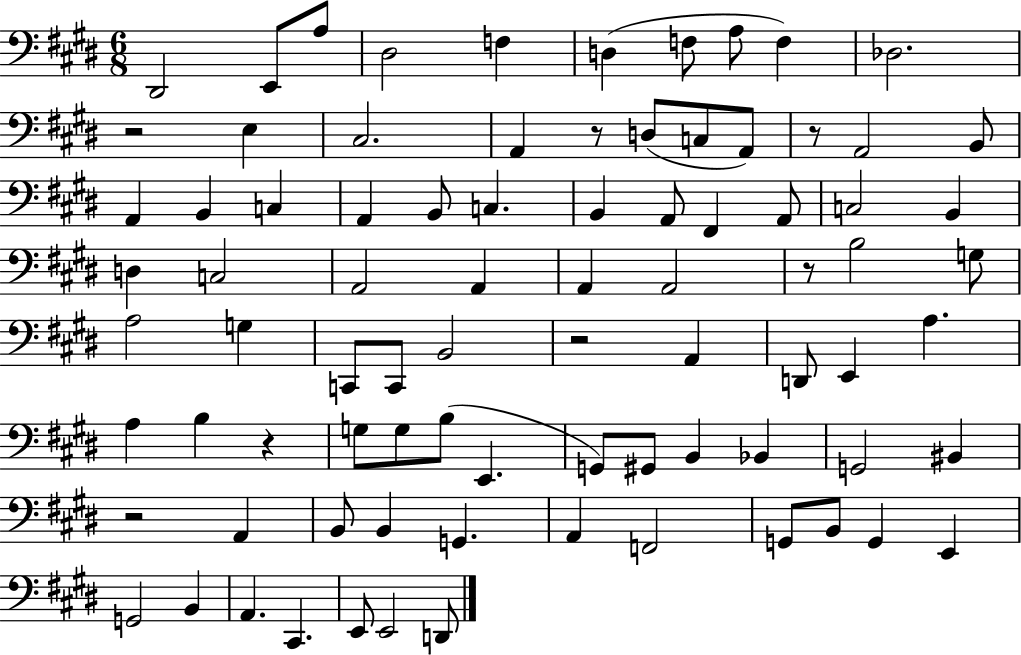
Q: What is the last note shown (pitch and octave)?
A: D2